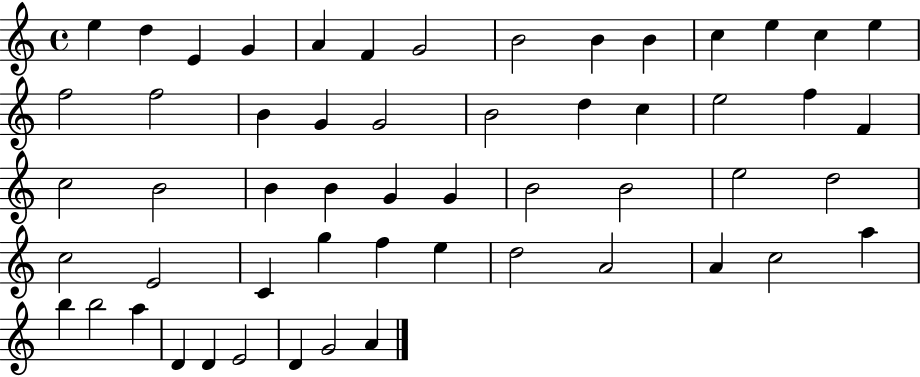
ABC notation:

X:1
T:
M:C
L:1/8
K:C
e2 d2 E2 G2 | A2 F2 G4 | B4 B2 B2 | c2 e2 c2 e2 |
f4 f4 | B2 G2 G4 | B4 d2 c2 | e4 f2 F2 |
c4 B4 | B2 B2 G2 G2 | B4 B4 | e4 d4 |
c4 E4 | C2 g2 f2 e2 | d4 A4 | A2 c4 a2 |
b2 b4 a2 | D2 D2 E4 | D2 G4 A2 |]